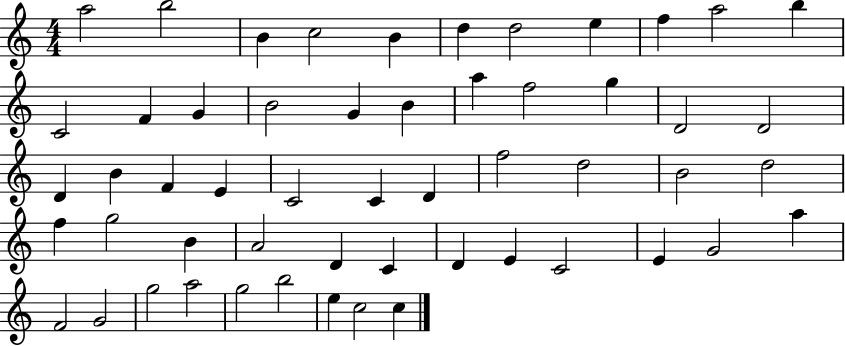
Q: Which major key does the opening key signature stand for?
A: C major